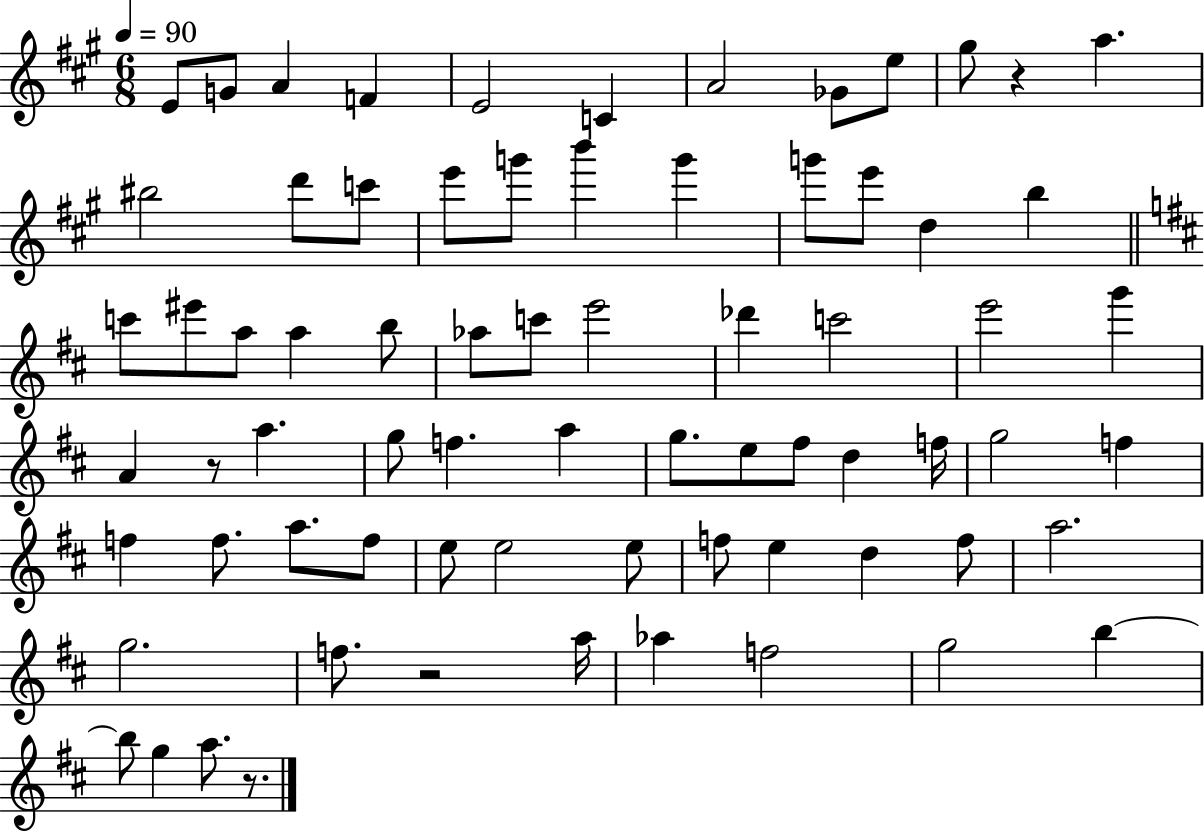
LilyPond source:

{
  \clef treble
  \numericTimeSignature
  \time 6/8
  \key a \major
  \tempo 4 = 90
  e'8 g'8 a'4 f'4 | e'2 c'4 | a'2 ges'8 e''8 | gis''8 r4 a''4. | \break bis''2 d'''8 c'''8 | e'''8 g'''8 b'''4 g'''4 | g'''8 e'''8 d''4 b''4 | \bar "||" \break \key d \major c'''8 eis'''8 a''8 a''4 b''8 | aes''8 c'''8 e'''2 | des'''4 c'''2 | e'''2 g'''4 | \break a'4 r8 a''4. | g''8 f''4. a''4 | g''8. e''8 fis''8 d''4 f''16 | g''2 f''4 | \break f''4 f''8. a''8. f''8 | e''8 e''2 e''8 | f''8 e''4 d''4 f''8 | a''2. | \break g''2. | f''8. r2 a''16 | aes''4 f''2 | g''2 b''4~ | \break b''8 g''4 a''8. r8. | \bar "|."
}